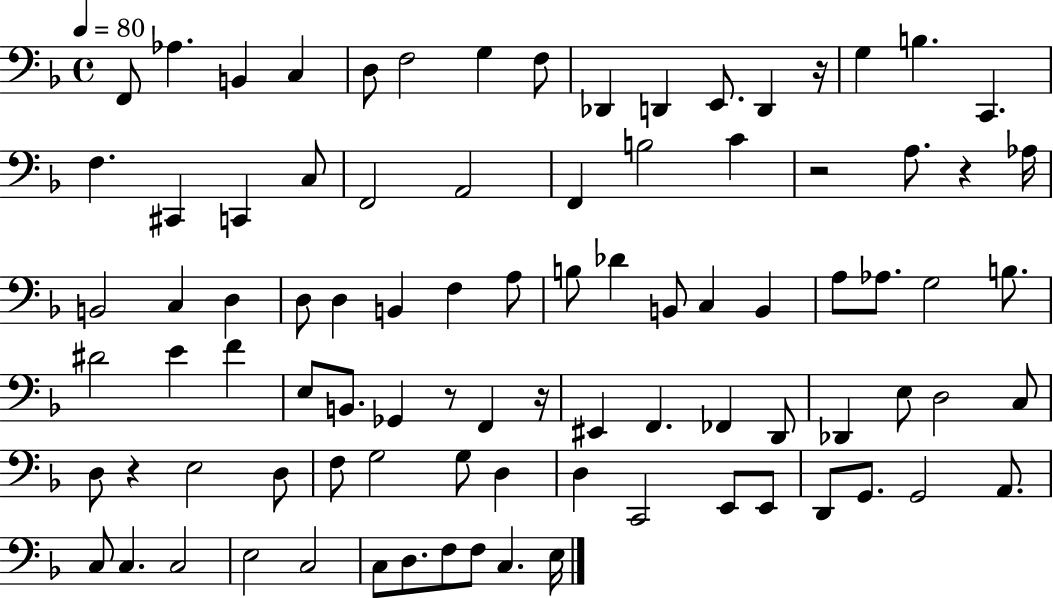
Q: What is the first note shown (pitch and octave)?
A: F2